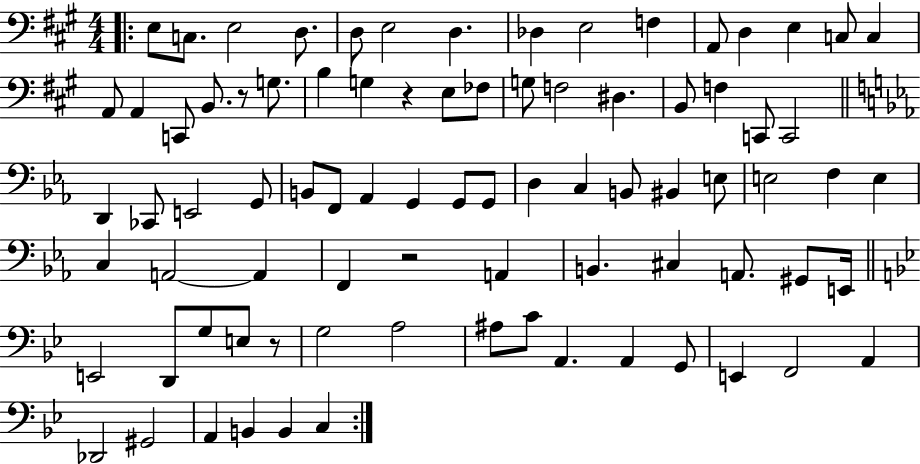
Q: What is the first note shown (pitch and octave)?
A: E3